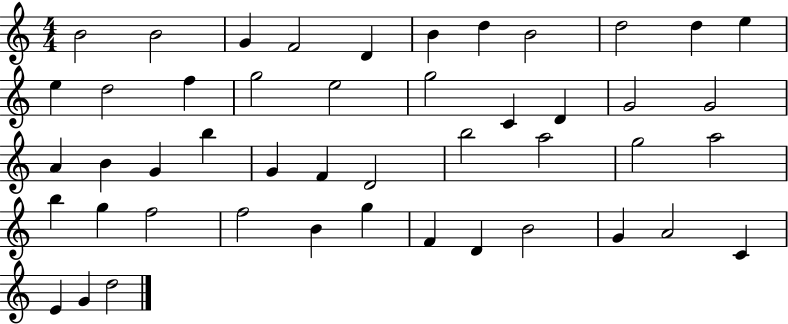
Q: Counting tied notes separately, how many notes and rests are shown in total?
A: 47